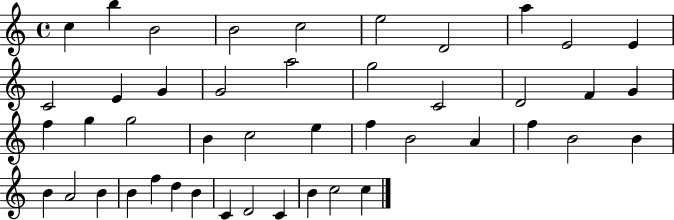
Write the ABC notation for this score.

X:1
T:
M:C
L:1/8
K:C
c2 b2 B4 | B4 c4 | e4 D4 | a2 E4 E2 |
C4 E2 G2 | G4 a4 | g4 C4 | D4 F2 G2 |
f2 g2 g4 | B2 c4 e2 | f2 B4 A2 | f2 B4 B2 |
B2 A4 B2 | B2 f2 d2 B2 | C2 D4 C2 | B2 c4 c2 |]